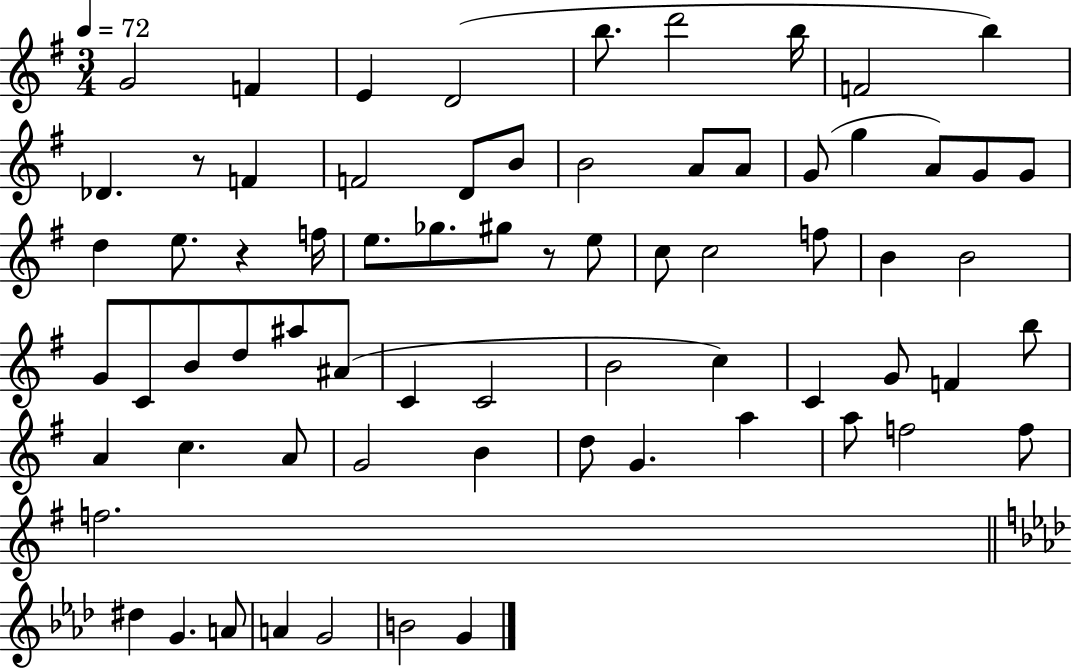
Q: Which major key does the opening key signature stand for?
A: G major